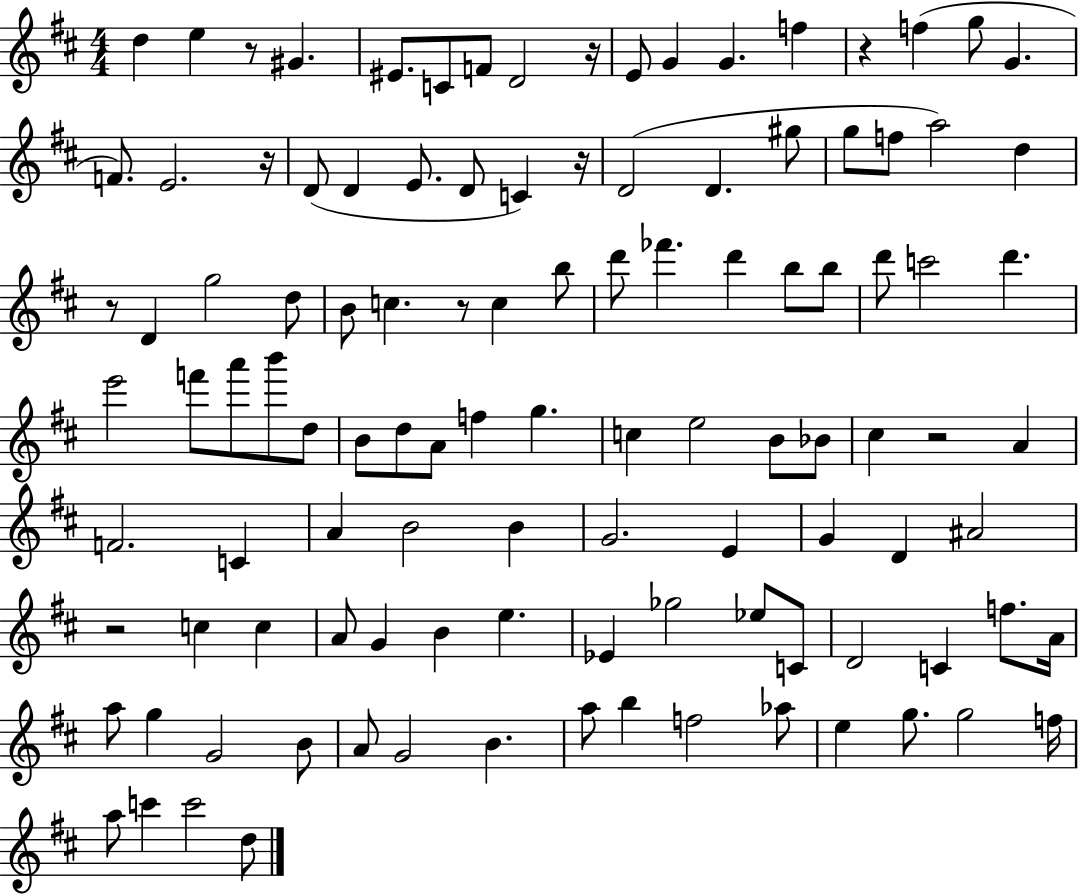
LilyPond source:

{
  \clef treble
  \numericTimeSignature
  \time 4/4
  \key d \major
  d''4 e''4 r8 gis'4. | eis'8. c'8 f'8 d'2 r16 | e'8 g'4 g'4. f''4 | r4 f''4( g''8 g'4. | \break f'8.) e'2. r16 | d'8( d'4 e'8. d'8 c'4) r16 | d'2( d'4. gis''8 | g''8 f''8 a''2) d''4 | \break r8 d'4 g''2 d''8 | b'8 c''4. r8 c''4 b''8 | d'''8 fes'''4. d'''4 b''8 b''8 | d'''8 c'''2 d'''4. | \break e'''2 f'''8 a'''8 b'''8 d''8 | b'8 d''8 a'8 f''4 g''4. | c''4 e''2 b'8 bes'8 | cis''4 r2 a'4 | \break f'2. c'4 | a'4 b'2 b'4 | g'2. e'4 | g'4 d'4 ais'2 | \break r2 c''4 c''4 | a'8 g'4 b'4 e''4. | ees'4 ges''2 ees''8 c'8 | d'2 c'4 f''8. a'16 | \break a''8 g''4 g'2 b'8 | a'8 g'2 b'4. | a''8 b''4 f''2 aes''8 | e''4 g''8. g''2 f''16 | \break a''8 c'''4 c'''2 d''8 | \bar "|."
}